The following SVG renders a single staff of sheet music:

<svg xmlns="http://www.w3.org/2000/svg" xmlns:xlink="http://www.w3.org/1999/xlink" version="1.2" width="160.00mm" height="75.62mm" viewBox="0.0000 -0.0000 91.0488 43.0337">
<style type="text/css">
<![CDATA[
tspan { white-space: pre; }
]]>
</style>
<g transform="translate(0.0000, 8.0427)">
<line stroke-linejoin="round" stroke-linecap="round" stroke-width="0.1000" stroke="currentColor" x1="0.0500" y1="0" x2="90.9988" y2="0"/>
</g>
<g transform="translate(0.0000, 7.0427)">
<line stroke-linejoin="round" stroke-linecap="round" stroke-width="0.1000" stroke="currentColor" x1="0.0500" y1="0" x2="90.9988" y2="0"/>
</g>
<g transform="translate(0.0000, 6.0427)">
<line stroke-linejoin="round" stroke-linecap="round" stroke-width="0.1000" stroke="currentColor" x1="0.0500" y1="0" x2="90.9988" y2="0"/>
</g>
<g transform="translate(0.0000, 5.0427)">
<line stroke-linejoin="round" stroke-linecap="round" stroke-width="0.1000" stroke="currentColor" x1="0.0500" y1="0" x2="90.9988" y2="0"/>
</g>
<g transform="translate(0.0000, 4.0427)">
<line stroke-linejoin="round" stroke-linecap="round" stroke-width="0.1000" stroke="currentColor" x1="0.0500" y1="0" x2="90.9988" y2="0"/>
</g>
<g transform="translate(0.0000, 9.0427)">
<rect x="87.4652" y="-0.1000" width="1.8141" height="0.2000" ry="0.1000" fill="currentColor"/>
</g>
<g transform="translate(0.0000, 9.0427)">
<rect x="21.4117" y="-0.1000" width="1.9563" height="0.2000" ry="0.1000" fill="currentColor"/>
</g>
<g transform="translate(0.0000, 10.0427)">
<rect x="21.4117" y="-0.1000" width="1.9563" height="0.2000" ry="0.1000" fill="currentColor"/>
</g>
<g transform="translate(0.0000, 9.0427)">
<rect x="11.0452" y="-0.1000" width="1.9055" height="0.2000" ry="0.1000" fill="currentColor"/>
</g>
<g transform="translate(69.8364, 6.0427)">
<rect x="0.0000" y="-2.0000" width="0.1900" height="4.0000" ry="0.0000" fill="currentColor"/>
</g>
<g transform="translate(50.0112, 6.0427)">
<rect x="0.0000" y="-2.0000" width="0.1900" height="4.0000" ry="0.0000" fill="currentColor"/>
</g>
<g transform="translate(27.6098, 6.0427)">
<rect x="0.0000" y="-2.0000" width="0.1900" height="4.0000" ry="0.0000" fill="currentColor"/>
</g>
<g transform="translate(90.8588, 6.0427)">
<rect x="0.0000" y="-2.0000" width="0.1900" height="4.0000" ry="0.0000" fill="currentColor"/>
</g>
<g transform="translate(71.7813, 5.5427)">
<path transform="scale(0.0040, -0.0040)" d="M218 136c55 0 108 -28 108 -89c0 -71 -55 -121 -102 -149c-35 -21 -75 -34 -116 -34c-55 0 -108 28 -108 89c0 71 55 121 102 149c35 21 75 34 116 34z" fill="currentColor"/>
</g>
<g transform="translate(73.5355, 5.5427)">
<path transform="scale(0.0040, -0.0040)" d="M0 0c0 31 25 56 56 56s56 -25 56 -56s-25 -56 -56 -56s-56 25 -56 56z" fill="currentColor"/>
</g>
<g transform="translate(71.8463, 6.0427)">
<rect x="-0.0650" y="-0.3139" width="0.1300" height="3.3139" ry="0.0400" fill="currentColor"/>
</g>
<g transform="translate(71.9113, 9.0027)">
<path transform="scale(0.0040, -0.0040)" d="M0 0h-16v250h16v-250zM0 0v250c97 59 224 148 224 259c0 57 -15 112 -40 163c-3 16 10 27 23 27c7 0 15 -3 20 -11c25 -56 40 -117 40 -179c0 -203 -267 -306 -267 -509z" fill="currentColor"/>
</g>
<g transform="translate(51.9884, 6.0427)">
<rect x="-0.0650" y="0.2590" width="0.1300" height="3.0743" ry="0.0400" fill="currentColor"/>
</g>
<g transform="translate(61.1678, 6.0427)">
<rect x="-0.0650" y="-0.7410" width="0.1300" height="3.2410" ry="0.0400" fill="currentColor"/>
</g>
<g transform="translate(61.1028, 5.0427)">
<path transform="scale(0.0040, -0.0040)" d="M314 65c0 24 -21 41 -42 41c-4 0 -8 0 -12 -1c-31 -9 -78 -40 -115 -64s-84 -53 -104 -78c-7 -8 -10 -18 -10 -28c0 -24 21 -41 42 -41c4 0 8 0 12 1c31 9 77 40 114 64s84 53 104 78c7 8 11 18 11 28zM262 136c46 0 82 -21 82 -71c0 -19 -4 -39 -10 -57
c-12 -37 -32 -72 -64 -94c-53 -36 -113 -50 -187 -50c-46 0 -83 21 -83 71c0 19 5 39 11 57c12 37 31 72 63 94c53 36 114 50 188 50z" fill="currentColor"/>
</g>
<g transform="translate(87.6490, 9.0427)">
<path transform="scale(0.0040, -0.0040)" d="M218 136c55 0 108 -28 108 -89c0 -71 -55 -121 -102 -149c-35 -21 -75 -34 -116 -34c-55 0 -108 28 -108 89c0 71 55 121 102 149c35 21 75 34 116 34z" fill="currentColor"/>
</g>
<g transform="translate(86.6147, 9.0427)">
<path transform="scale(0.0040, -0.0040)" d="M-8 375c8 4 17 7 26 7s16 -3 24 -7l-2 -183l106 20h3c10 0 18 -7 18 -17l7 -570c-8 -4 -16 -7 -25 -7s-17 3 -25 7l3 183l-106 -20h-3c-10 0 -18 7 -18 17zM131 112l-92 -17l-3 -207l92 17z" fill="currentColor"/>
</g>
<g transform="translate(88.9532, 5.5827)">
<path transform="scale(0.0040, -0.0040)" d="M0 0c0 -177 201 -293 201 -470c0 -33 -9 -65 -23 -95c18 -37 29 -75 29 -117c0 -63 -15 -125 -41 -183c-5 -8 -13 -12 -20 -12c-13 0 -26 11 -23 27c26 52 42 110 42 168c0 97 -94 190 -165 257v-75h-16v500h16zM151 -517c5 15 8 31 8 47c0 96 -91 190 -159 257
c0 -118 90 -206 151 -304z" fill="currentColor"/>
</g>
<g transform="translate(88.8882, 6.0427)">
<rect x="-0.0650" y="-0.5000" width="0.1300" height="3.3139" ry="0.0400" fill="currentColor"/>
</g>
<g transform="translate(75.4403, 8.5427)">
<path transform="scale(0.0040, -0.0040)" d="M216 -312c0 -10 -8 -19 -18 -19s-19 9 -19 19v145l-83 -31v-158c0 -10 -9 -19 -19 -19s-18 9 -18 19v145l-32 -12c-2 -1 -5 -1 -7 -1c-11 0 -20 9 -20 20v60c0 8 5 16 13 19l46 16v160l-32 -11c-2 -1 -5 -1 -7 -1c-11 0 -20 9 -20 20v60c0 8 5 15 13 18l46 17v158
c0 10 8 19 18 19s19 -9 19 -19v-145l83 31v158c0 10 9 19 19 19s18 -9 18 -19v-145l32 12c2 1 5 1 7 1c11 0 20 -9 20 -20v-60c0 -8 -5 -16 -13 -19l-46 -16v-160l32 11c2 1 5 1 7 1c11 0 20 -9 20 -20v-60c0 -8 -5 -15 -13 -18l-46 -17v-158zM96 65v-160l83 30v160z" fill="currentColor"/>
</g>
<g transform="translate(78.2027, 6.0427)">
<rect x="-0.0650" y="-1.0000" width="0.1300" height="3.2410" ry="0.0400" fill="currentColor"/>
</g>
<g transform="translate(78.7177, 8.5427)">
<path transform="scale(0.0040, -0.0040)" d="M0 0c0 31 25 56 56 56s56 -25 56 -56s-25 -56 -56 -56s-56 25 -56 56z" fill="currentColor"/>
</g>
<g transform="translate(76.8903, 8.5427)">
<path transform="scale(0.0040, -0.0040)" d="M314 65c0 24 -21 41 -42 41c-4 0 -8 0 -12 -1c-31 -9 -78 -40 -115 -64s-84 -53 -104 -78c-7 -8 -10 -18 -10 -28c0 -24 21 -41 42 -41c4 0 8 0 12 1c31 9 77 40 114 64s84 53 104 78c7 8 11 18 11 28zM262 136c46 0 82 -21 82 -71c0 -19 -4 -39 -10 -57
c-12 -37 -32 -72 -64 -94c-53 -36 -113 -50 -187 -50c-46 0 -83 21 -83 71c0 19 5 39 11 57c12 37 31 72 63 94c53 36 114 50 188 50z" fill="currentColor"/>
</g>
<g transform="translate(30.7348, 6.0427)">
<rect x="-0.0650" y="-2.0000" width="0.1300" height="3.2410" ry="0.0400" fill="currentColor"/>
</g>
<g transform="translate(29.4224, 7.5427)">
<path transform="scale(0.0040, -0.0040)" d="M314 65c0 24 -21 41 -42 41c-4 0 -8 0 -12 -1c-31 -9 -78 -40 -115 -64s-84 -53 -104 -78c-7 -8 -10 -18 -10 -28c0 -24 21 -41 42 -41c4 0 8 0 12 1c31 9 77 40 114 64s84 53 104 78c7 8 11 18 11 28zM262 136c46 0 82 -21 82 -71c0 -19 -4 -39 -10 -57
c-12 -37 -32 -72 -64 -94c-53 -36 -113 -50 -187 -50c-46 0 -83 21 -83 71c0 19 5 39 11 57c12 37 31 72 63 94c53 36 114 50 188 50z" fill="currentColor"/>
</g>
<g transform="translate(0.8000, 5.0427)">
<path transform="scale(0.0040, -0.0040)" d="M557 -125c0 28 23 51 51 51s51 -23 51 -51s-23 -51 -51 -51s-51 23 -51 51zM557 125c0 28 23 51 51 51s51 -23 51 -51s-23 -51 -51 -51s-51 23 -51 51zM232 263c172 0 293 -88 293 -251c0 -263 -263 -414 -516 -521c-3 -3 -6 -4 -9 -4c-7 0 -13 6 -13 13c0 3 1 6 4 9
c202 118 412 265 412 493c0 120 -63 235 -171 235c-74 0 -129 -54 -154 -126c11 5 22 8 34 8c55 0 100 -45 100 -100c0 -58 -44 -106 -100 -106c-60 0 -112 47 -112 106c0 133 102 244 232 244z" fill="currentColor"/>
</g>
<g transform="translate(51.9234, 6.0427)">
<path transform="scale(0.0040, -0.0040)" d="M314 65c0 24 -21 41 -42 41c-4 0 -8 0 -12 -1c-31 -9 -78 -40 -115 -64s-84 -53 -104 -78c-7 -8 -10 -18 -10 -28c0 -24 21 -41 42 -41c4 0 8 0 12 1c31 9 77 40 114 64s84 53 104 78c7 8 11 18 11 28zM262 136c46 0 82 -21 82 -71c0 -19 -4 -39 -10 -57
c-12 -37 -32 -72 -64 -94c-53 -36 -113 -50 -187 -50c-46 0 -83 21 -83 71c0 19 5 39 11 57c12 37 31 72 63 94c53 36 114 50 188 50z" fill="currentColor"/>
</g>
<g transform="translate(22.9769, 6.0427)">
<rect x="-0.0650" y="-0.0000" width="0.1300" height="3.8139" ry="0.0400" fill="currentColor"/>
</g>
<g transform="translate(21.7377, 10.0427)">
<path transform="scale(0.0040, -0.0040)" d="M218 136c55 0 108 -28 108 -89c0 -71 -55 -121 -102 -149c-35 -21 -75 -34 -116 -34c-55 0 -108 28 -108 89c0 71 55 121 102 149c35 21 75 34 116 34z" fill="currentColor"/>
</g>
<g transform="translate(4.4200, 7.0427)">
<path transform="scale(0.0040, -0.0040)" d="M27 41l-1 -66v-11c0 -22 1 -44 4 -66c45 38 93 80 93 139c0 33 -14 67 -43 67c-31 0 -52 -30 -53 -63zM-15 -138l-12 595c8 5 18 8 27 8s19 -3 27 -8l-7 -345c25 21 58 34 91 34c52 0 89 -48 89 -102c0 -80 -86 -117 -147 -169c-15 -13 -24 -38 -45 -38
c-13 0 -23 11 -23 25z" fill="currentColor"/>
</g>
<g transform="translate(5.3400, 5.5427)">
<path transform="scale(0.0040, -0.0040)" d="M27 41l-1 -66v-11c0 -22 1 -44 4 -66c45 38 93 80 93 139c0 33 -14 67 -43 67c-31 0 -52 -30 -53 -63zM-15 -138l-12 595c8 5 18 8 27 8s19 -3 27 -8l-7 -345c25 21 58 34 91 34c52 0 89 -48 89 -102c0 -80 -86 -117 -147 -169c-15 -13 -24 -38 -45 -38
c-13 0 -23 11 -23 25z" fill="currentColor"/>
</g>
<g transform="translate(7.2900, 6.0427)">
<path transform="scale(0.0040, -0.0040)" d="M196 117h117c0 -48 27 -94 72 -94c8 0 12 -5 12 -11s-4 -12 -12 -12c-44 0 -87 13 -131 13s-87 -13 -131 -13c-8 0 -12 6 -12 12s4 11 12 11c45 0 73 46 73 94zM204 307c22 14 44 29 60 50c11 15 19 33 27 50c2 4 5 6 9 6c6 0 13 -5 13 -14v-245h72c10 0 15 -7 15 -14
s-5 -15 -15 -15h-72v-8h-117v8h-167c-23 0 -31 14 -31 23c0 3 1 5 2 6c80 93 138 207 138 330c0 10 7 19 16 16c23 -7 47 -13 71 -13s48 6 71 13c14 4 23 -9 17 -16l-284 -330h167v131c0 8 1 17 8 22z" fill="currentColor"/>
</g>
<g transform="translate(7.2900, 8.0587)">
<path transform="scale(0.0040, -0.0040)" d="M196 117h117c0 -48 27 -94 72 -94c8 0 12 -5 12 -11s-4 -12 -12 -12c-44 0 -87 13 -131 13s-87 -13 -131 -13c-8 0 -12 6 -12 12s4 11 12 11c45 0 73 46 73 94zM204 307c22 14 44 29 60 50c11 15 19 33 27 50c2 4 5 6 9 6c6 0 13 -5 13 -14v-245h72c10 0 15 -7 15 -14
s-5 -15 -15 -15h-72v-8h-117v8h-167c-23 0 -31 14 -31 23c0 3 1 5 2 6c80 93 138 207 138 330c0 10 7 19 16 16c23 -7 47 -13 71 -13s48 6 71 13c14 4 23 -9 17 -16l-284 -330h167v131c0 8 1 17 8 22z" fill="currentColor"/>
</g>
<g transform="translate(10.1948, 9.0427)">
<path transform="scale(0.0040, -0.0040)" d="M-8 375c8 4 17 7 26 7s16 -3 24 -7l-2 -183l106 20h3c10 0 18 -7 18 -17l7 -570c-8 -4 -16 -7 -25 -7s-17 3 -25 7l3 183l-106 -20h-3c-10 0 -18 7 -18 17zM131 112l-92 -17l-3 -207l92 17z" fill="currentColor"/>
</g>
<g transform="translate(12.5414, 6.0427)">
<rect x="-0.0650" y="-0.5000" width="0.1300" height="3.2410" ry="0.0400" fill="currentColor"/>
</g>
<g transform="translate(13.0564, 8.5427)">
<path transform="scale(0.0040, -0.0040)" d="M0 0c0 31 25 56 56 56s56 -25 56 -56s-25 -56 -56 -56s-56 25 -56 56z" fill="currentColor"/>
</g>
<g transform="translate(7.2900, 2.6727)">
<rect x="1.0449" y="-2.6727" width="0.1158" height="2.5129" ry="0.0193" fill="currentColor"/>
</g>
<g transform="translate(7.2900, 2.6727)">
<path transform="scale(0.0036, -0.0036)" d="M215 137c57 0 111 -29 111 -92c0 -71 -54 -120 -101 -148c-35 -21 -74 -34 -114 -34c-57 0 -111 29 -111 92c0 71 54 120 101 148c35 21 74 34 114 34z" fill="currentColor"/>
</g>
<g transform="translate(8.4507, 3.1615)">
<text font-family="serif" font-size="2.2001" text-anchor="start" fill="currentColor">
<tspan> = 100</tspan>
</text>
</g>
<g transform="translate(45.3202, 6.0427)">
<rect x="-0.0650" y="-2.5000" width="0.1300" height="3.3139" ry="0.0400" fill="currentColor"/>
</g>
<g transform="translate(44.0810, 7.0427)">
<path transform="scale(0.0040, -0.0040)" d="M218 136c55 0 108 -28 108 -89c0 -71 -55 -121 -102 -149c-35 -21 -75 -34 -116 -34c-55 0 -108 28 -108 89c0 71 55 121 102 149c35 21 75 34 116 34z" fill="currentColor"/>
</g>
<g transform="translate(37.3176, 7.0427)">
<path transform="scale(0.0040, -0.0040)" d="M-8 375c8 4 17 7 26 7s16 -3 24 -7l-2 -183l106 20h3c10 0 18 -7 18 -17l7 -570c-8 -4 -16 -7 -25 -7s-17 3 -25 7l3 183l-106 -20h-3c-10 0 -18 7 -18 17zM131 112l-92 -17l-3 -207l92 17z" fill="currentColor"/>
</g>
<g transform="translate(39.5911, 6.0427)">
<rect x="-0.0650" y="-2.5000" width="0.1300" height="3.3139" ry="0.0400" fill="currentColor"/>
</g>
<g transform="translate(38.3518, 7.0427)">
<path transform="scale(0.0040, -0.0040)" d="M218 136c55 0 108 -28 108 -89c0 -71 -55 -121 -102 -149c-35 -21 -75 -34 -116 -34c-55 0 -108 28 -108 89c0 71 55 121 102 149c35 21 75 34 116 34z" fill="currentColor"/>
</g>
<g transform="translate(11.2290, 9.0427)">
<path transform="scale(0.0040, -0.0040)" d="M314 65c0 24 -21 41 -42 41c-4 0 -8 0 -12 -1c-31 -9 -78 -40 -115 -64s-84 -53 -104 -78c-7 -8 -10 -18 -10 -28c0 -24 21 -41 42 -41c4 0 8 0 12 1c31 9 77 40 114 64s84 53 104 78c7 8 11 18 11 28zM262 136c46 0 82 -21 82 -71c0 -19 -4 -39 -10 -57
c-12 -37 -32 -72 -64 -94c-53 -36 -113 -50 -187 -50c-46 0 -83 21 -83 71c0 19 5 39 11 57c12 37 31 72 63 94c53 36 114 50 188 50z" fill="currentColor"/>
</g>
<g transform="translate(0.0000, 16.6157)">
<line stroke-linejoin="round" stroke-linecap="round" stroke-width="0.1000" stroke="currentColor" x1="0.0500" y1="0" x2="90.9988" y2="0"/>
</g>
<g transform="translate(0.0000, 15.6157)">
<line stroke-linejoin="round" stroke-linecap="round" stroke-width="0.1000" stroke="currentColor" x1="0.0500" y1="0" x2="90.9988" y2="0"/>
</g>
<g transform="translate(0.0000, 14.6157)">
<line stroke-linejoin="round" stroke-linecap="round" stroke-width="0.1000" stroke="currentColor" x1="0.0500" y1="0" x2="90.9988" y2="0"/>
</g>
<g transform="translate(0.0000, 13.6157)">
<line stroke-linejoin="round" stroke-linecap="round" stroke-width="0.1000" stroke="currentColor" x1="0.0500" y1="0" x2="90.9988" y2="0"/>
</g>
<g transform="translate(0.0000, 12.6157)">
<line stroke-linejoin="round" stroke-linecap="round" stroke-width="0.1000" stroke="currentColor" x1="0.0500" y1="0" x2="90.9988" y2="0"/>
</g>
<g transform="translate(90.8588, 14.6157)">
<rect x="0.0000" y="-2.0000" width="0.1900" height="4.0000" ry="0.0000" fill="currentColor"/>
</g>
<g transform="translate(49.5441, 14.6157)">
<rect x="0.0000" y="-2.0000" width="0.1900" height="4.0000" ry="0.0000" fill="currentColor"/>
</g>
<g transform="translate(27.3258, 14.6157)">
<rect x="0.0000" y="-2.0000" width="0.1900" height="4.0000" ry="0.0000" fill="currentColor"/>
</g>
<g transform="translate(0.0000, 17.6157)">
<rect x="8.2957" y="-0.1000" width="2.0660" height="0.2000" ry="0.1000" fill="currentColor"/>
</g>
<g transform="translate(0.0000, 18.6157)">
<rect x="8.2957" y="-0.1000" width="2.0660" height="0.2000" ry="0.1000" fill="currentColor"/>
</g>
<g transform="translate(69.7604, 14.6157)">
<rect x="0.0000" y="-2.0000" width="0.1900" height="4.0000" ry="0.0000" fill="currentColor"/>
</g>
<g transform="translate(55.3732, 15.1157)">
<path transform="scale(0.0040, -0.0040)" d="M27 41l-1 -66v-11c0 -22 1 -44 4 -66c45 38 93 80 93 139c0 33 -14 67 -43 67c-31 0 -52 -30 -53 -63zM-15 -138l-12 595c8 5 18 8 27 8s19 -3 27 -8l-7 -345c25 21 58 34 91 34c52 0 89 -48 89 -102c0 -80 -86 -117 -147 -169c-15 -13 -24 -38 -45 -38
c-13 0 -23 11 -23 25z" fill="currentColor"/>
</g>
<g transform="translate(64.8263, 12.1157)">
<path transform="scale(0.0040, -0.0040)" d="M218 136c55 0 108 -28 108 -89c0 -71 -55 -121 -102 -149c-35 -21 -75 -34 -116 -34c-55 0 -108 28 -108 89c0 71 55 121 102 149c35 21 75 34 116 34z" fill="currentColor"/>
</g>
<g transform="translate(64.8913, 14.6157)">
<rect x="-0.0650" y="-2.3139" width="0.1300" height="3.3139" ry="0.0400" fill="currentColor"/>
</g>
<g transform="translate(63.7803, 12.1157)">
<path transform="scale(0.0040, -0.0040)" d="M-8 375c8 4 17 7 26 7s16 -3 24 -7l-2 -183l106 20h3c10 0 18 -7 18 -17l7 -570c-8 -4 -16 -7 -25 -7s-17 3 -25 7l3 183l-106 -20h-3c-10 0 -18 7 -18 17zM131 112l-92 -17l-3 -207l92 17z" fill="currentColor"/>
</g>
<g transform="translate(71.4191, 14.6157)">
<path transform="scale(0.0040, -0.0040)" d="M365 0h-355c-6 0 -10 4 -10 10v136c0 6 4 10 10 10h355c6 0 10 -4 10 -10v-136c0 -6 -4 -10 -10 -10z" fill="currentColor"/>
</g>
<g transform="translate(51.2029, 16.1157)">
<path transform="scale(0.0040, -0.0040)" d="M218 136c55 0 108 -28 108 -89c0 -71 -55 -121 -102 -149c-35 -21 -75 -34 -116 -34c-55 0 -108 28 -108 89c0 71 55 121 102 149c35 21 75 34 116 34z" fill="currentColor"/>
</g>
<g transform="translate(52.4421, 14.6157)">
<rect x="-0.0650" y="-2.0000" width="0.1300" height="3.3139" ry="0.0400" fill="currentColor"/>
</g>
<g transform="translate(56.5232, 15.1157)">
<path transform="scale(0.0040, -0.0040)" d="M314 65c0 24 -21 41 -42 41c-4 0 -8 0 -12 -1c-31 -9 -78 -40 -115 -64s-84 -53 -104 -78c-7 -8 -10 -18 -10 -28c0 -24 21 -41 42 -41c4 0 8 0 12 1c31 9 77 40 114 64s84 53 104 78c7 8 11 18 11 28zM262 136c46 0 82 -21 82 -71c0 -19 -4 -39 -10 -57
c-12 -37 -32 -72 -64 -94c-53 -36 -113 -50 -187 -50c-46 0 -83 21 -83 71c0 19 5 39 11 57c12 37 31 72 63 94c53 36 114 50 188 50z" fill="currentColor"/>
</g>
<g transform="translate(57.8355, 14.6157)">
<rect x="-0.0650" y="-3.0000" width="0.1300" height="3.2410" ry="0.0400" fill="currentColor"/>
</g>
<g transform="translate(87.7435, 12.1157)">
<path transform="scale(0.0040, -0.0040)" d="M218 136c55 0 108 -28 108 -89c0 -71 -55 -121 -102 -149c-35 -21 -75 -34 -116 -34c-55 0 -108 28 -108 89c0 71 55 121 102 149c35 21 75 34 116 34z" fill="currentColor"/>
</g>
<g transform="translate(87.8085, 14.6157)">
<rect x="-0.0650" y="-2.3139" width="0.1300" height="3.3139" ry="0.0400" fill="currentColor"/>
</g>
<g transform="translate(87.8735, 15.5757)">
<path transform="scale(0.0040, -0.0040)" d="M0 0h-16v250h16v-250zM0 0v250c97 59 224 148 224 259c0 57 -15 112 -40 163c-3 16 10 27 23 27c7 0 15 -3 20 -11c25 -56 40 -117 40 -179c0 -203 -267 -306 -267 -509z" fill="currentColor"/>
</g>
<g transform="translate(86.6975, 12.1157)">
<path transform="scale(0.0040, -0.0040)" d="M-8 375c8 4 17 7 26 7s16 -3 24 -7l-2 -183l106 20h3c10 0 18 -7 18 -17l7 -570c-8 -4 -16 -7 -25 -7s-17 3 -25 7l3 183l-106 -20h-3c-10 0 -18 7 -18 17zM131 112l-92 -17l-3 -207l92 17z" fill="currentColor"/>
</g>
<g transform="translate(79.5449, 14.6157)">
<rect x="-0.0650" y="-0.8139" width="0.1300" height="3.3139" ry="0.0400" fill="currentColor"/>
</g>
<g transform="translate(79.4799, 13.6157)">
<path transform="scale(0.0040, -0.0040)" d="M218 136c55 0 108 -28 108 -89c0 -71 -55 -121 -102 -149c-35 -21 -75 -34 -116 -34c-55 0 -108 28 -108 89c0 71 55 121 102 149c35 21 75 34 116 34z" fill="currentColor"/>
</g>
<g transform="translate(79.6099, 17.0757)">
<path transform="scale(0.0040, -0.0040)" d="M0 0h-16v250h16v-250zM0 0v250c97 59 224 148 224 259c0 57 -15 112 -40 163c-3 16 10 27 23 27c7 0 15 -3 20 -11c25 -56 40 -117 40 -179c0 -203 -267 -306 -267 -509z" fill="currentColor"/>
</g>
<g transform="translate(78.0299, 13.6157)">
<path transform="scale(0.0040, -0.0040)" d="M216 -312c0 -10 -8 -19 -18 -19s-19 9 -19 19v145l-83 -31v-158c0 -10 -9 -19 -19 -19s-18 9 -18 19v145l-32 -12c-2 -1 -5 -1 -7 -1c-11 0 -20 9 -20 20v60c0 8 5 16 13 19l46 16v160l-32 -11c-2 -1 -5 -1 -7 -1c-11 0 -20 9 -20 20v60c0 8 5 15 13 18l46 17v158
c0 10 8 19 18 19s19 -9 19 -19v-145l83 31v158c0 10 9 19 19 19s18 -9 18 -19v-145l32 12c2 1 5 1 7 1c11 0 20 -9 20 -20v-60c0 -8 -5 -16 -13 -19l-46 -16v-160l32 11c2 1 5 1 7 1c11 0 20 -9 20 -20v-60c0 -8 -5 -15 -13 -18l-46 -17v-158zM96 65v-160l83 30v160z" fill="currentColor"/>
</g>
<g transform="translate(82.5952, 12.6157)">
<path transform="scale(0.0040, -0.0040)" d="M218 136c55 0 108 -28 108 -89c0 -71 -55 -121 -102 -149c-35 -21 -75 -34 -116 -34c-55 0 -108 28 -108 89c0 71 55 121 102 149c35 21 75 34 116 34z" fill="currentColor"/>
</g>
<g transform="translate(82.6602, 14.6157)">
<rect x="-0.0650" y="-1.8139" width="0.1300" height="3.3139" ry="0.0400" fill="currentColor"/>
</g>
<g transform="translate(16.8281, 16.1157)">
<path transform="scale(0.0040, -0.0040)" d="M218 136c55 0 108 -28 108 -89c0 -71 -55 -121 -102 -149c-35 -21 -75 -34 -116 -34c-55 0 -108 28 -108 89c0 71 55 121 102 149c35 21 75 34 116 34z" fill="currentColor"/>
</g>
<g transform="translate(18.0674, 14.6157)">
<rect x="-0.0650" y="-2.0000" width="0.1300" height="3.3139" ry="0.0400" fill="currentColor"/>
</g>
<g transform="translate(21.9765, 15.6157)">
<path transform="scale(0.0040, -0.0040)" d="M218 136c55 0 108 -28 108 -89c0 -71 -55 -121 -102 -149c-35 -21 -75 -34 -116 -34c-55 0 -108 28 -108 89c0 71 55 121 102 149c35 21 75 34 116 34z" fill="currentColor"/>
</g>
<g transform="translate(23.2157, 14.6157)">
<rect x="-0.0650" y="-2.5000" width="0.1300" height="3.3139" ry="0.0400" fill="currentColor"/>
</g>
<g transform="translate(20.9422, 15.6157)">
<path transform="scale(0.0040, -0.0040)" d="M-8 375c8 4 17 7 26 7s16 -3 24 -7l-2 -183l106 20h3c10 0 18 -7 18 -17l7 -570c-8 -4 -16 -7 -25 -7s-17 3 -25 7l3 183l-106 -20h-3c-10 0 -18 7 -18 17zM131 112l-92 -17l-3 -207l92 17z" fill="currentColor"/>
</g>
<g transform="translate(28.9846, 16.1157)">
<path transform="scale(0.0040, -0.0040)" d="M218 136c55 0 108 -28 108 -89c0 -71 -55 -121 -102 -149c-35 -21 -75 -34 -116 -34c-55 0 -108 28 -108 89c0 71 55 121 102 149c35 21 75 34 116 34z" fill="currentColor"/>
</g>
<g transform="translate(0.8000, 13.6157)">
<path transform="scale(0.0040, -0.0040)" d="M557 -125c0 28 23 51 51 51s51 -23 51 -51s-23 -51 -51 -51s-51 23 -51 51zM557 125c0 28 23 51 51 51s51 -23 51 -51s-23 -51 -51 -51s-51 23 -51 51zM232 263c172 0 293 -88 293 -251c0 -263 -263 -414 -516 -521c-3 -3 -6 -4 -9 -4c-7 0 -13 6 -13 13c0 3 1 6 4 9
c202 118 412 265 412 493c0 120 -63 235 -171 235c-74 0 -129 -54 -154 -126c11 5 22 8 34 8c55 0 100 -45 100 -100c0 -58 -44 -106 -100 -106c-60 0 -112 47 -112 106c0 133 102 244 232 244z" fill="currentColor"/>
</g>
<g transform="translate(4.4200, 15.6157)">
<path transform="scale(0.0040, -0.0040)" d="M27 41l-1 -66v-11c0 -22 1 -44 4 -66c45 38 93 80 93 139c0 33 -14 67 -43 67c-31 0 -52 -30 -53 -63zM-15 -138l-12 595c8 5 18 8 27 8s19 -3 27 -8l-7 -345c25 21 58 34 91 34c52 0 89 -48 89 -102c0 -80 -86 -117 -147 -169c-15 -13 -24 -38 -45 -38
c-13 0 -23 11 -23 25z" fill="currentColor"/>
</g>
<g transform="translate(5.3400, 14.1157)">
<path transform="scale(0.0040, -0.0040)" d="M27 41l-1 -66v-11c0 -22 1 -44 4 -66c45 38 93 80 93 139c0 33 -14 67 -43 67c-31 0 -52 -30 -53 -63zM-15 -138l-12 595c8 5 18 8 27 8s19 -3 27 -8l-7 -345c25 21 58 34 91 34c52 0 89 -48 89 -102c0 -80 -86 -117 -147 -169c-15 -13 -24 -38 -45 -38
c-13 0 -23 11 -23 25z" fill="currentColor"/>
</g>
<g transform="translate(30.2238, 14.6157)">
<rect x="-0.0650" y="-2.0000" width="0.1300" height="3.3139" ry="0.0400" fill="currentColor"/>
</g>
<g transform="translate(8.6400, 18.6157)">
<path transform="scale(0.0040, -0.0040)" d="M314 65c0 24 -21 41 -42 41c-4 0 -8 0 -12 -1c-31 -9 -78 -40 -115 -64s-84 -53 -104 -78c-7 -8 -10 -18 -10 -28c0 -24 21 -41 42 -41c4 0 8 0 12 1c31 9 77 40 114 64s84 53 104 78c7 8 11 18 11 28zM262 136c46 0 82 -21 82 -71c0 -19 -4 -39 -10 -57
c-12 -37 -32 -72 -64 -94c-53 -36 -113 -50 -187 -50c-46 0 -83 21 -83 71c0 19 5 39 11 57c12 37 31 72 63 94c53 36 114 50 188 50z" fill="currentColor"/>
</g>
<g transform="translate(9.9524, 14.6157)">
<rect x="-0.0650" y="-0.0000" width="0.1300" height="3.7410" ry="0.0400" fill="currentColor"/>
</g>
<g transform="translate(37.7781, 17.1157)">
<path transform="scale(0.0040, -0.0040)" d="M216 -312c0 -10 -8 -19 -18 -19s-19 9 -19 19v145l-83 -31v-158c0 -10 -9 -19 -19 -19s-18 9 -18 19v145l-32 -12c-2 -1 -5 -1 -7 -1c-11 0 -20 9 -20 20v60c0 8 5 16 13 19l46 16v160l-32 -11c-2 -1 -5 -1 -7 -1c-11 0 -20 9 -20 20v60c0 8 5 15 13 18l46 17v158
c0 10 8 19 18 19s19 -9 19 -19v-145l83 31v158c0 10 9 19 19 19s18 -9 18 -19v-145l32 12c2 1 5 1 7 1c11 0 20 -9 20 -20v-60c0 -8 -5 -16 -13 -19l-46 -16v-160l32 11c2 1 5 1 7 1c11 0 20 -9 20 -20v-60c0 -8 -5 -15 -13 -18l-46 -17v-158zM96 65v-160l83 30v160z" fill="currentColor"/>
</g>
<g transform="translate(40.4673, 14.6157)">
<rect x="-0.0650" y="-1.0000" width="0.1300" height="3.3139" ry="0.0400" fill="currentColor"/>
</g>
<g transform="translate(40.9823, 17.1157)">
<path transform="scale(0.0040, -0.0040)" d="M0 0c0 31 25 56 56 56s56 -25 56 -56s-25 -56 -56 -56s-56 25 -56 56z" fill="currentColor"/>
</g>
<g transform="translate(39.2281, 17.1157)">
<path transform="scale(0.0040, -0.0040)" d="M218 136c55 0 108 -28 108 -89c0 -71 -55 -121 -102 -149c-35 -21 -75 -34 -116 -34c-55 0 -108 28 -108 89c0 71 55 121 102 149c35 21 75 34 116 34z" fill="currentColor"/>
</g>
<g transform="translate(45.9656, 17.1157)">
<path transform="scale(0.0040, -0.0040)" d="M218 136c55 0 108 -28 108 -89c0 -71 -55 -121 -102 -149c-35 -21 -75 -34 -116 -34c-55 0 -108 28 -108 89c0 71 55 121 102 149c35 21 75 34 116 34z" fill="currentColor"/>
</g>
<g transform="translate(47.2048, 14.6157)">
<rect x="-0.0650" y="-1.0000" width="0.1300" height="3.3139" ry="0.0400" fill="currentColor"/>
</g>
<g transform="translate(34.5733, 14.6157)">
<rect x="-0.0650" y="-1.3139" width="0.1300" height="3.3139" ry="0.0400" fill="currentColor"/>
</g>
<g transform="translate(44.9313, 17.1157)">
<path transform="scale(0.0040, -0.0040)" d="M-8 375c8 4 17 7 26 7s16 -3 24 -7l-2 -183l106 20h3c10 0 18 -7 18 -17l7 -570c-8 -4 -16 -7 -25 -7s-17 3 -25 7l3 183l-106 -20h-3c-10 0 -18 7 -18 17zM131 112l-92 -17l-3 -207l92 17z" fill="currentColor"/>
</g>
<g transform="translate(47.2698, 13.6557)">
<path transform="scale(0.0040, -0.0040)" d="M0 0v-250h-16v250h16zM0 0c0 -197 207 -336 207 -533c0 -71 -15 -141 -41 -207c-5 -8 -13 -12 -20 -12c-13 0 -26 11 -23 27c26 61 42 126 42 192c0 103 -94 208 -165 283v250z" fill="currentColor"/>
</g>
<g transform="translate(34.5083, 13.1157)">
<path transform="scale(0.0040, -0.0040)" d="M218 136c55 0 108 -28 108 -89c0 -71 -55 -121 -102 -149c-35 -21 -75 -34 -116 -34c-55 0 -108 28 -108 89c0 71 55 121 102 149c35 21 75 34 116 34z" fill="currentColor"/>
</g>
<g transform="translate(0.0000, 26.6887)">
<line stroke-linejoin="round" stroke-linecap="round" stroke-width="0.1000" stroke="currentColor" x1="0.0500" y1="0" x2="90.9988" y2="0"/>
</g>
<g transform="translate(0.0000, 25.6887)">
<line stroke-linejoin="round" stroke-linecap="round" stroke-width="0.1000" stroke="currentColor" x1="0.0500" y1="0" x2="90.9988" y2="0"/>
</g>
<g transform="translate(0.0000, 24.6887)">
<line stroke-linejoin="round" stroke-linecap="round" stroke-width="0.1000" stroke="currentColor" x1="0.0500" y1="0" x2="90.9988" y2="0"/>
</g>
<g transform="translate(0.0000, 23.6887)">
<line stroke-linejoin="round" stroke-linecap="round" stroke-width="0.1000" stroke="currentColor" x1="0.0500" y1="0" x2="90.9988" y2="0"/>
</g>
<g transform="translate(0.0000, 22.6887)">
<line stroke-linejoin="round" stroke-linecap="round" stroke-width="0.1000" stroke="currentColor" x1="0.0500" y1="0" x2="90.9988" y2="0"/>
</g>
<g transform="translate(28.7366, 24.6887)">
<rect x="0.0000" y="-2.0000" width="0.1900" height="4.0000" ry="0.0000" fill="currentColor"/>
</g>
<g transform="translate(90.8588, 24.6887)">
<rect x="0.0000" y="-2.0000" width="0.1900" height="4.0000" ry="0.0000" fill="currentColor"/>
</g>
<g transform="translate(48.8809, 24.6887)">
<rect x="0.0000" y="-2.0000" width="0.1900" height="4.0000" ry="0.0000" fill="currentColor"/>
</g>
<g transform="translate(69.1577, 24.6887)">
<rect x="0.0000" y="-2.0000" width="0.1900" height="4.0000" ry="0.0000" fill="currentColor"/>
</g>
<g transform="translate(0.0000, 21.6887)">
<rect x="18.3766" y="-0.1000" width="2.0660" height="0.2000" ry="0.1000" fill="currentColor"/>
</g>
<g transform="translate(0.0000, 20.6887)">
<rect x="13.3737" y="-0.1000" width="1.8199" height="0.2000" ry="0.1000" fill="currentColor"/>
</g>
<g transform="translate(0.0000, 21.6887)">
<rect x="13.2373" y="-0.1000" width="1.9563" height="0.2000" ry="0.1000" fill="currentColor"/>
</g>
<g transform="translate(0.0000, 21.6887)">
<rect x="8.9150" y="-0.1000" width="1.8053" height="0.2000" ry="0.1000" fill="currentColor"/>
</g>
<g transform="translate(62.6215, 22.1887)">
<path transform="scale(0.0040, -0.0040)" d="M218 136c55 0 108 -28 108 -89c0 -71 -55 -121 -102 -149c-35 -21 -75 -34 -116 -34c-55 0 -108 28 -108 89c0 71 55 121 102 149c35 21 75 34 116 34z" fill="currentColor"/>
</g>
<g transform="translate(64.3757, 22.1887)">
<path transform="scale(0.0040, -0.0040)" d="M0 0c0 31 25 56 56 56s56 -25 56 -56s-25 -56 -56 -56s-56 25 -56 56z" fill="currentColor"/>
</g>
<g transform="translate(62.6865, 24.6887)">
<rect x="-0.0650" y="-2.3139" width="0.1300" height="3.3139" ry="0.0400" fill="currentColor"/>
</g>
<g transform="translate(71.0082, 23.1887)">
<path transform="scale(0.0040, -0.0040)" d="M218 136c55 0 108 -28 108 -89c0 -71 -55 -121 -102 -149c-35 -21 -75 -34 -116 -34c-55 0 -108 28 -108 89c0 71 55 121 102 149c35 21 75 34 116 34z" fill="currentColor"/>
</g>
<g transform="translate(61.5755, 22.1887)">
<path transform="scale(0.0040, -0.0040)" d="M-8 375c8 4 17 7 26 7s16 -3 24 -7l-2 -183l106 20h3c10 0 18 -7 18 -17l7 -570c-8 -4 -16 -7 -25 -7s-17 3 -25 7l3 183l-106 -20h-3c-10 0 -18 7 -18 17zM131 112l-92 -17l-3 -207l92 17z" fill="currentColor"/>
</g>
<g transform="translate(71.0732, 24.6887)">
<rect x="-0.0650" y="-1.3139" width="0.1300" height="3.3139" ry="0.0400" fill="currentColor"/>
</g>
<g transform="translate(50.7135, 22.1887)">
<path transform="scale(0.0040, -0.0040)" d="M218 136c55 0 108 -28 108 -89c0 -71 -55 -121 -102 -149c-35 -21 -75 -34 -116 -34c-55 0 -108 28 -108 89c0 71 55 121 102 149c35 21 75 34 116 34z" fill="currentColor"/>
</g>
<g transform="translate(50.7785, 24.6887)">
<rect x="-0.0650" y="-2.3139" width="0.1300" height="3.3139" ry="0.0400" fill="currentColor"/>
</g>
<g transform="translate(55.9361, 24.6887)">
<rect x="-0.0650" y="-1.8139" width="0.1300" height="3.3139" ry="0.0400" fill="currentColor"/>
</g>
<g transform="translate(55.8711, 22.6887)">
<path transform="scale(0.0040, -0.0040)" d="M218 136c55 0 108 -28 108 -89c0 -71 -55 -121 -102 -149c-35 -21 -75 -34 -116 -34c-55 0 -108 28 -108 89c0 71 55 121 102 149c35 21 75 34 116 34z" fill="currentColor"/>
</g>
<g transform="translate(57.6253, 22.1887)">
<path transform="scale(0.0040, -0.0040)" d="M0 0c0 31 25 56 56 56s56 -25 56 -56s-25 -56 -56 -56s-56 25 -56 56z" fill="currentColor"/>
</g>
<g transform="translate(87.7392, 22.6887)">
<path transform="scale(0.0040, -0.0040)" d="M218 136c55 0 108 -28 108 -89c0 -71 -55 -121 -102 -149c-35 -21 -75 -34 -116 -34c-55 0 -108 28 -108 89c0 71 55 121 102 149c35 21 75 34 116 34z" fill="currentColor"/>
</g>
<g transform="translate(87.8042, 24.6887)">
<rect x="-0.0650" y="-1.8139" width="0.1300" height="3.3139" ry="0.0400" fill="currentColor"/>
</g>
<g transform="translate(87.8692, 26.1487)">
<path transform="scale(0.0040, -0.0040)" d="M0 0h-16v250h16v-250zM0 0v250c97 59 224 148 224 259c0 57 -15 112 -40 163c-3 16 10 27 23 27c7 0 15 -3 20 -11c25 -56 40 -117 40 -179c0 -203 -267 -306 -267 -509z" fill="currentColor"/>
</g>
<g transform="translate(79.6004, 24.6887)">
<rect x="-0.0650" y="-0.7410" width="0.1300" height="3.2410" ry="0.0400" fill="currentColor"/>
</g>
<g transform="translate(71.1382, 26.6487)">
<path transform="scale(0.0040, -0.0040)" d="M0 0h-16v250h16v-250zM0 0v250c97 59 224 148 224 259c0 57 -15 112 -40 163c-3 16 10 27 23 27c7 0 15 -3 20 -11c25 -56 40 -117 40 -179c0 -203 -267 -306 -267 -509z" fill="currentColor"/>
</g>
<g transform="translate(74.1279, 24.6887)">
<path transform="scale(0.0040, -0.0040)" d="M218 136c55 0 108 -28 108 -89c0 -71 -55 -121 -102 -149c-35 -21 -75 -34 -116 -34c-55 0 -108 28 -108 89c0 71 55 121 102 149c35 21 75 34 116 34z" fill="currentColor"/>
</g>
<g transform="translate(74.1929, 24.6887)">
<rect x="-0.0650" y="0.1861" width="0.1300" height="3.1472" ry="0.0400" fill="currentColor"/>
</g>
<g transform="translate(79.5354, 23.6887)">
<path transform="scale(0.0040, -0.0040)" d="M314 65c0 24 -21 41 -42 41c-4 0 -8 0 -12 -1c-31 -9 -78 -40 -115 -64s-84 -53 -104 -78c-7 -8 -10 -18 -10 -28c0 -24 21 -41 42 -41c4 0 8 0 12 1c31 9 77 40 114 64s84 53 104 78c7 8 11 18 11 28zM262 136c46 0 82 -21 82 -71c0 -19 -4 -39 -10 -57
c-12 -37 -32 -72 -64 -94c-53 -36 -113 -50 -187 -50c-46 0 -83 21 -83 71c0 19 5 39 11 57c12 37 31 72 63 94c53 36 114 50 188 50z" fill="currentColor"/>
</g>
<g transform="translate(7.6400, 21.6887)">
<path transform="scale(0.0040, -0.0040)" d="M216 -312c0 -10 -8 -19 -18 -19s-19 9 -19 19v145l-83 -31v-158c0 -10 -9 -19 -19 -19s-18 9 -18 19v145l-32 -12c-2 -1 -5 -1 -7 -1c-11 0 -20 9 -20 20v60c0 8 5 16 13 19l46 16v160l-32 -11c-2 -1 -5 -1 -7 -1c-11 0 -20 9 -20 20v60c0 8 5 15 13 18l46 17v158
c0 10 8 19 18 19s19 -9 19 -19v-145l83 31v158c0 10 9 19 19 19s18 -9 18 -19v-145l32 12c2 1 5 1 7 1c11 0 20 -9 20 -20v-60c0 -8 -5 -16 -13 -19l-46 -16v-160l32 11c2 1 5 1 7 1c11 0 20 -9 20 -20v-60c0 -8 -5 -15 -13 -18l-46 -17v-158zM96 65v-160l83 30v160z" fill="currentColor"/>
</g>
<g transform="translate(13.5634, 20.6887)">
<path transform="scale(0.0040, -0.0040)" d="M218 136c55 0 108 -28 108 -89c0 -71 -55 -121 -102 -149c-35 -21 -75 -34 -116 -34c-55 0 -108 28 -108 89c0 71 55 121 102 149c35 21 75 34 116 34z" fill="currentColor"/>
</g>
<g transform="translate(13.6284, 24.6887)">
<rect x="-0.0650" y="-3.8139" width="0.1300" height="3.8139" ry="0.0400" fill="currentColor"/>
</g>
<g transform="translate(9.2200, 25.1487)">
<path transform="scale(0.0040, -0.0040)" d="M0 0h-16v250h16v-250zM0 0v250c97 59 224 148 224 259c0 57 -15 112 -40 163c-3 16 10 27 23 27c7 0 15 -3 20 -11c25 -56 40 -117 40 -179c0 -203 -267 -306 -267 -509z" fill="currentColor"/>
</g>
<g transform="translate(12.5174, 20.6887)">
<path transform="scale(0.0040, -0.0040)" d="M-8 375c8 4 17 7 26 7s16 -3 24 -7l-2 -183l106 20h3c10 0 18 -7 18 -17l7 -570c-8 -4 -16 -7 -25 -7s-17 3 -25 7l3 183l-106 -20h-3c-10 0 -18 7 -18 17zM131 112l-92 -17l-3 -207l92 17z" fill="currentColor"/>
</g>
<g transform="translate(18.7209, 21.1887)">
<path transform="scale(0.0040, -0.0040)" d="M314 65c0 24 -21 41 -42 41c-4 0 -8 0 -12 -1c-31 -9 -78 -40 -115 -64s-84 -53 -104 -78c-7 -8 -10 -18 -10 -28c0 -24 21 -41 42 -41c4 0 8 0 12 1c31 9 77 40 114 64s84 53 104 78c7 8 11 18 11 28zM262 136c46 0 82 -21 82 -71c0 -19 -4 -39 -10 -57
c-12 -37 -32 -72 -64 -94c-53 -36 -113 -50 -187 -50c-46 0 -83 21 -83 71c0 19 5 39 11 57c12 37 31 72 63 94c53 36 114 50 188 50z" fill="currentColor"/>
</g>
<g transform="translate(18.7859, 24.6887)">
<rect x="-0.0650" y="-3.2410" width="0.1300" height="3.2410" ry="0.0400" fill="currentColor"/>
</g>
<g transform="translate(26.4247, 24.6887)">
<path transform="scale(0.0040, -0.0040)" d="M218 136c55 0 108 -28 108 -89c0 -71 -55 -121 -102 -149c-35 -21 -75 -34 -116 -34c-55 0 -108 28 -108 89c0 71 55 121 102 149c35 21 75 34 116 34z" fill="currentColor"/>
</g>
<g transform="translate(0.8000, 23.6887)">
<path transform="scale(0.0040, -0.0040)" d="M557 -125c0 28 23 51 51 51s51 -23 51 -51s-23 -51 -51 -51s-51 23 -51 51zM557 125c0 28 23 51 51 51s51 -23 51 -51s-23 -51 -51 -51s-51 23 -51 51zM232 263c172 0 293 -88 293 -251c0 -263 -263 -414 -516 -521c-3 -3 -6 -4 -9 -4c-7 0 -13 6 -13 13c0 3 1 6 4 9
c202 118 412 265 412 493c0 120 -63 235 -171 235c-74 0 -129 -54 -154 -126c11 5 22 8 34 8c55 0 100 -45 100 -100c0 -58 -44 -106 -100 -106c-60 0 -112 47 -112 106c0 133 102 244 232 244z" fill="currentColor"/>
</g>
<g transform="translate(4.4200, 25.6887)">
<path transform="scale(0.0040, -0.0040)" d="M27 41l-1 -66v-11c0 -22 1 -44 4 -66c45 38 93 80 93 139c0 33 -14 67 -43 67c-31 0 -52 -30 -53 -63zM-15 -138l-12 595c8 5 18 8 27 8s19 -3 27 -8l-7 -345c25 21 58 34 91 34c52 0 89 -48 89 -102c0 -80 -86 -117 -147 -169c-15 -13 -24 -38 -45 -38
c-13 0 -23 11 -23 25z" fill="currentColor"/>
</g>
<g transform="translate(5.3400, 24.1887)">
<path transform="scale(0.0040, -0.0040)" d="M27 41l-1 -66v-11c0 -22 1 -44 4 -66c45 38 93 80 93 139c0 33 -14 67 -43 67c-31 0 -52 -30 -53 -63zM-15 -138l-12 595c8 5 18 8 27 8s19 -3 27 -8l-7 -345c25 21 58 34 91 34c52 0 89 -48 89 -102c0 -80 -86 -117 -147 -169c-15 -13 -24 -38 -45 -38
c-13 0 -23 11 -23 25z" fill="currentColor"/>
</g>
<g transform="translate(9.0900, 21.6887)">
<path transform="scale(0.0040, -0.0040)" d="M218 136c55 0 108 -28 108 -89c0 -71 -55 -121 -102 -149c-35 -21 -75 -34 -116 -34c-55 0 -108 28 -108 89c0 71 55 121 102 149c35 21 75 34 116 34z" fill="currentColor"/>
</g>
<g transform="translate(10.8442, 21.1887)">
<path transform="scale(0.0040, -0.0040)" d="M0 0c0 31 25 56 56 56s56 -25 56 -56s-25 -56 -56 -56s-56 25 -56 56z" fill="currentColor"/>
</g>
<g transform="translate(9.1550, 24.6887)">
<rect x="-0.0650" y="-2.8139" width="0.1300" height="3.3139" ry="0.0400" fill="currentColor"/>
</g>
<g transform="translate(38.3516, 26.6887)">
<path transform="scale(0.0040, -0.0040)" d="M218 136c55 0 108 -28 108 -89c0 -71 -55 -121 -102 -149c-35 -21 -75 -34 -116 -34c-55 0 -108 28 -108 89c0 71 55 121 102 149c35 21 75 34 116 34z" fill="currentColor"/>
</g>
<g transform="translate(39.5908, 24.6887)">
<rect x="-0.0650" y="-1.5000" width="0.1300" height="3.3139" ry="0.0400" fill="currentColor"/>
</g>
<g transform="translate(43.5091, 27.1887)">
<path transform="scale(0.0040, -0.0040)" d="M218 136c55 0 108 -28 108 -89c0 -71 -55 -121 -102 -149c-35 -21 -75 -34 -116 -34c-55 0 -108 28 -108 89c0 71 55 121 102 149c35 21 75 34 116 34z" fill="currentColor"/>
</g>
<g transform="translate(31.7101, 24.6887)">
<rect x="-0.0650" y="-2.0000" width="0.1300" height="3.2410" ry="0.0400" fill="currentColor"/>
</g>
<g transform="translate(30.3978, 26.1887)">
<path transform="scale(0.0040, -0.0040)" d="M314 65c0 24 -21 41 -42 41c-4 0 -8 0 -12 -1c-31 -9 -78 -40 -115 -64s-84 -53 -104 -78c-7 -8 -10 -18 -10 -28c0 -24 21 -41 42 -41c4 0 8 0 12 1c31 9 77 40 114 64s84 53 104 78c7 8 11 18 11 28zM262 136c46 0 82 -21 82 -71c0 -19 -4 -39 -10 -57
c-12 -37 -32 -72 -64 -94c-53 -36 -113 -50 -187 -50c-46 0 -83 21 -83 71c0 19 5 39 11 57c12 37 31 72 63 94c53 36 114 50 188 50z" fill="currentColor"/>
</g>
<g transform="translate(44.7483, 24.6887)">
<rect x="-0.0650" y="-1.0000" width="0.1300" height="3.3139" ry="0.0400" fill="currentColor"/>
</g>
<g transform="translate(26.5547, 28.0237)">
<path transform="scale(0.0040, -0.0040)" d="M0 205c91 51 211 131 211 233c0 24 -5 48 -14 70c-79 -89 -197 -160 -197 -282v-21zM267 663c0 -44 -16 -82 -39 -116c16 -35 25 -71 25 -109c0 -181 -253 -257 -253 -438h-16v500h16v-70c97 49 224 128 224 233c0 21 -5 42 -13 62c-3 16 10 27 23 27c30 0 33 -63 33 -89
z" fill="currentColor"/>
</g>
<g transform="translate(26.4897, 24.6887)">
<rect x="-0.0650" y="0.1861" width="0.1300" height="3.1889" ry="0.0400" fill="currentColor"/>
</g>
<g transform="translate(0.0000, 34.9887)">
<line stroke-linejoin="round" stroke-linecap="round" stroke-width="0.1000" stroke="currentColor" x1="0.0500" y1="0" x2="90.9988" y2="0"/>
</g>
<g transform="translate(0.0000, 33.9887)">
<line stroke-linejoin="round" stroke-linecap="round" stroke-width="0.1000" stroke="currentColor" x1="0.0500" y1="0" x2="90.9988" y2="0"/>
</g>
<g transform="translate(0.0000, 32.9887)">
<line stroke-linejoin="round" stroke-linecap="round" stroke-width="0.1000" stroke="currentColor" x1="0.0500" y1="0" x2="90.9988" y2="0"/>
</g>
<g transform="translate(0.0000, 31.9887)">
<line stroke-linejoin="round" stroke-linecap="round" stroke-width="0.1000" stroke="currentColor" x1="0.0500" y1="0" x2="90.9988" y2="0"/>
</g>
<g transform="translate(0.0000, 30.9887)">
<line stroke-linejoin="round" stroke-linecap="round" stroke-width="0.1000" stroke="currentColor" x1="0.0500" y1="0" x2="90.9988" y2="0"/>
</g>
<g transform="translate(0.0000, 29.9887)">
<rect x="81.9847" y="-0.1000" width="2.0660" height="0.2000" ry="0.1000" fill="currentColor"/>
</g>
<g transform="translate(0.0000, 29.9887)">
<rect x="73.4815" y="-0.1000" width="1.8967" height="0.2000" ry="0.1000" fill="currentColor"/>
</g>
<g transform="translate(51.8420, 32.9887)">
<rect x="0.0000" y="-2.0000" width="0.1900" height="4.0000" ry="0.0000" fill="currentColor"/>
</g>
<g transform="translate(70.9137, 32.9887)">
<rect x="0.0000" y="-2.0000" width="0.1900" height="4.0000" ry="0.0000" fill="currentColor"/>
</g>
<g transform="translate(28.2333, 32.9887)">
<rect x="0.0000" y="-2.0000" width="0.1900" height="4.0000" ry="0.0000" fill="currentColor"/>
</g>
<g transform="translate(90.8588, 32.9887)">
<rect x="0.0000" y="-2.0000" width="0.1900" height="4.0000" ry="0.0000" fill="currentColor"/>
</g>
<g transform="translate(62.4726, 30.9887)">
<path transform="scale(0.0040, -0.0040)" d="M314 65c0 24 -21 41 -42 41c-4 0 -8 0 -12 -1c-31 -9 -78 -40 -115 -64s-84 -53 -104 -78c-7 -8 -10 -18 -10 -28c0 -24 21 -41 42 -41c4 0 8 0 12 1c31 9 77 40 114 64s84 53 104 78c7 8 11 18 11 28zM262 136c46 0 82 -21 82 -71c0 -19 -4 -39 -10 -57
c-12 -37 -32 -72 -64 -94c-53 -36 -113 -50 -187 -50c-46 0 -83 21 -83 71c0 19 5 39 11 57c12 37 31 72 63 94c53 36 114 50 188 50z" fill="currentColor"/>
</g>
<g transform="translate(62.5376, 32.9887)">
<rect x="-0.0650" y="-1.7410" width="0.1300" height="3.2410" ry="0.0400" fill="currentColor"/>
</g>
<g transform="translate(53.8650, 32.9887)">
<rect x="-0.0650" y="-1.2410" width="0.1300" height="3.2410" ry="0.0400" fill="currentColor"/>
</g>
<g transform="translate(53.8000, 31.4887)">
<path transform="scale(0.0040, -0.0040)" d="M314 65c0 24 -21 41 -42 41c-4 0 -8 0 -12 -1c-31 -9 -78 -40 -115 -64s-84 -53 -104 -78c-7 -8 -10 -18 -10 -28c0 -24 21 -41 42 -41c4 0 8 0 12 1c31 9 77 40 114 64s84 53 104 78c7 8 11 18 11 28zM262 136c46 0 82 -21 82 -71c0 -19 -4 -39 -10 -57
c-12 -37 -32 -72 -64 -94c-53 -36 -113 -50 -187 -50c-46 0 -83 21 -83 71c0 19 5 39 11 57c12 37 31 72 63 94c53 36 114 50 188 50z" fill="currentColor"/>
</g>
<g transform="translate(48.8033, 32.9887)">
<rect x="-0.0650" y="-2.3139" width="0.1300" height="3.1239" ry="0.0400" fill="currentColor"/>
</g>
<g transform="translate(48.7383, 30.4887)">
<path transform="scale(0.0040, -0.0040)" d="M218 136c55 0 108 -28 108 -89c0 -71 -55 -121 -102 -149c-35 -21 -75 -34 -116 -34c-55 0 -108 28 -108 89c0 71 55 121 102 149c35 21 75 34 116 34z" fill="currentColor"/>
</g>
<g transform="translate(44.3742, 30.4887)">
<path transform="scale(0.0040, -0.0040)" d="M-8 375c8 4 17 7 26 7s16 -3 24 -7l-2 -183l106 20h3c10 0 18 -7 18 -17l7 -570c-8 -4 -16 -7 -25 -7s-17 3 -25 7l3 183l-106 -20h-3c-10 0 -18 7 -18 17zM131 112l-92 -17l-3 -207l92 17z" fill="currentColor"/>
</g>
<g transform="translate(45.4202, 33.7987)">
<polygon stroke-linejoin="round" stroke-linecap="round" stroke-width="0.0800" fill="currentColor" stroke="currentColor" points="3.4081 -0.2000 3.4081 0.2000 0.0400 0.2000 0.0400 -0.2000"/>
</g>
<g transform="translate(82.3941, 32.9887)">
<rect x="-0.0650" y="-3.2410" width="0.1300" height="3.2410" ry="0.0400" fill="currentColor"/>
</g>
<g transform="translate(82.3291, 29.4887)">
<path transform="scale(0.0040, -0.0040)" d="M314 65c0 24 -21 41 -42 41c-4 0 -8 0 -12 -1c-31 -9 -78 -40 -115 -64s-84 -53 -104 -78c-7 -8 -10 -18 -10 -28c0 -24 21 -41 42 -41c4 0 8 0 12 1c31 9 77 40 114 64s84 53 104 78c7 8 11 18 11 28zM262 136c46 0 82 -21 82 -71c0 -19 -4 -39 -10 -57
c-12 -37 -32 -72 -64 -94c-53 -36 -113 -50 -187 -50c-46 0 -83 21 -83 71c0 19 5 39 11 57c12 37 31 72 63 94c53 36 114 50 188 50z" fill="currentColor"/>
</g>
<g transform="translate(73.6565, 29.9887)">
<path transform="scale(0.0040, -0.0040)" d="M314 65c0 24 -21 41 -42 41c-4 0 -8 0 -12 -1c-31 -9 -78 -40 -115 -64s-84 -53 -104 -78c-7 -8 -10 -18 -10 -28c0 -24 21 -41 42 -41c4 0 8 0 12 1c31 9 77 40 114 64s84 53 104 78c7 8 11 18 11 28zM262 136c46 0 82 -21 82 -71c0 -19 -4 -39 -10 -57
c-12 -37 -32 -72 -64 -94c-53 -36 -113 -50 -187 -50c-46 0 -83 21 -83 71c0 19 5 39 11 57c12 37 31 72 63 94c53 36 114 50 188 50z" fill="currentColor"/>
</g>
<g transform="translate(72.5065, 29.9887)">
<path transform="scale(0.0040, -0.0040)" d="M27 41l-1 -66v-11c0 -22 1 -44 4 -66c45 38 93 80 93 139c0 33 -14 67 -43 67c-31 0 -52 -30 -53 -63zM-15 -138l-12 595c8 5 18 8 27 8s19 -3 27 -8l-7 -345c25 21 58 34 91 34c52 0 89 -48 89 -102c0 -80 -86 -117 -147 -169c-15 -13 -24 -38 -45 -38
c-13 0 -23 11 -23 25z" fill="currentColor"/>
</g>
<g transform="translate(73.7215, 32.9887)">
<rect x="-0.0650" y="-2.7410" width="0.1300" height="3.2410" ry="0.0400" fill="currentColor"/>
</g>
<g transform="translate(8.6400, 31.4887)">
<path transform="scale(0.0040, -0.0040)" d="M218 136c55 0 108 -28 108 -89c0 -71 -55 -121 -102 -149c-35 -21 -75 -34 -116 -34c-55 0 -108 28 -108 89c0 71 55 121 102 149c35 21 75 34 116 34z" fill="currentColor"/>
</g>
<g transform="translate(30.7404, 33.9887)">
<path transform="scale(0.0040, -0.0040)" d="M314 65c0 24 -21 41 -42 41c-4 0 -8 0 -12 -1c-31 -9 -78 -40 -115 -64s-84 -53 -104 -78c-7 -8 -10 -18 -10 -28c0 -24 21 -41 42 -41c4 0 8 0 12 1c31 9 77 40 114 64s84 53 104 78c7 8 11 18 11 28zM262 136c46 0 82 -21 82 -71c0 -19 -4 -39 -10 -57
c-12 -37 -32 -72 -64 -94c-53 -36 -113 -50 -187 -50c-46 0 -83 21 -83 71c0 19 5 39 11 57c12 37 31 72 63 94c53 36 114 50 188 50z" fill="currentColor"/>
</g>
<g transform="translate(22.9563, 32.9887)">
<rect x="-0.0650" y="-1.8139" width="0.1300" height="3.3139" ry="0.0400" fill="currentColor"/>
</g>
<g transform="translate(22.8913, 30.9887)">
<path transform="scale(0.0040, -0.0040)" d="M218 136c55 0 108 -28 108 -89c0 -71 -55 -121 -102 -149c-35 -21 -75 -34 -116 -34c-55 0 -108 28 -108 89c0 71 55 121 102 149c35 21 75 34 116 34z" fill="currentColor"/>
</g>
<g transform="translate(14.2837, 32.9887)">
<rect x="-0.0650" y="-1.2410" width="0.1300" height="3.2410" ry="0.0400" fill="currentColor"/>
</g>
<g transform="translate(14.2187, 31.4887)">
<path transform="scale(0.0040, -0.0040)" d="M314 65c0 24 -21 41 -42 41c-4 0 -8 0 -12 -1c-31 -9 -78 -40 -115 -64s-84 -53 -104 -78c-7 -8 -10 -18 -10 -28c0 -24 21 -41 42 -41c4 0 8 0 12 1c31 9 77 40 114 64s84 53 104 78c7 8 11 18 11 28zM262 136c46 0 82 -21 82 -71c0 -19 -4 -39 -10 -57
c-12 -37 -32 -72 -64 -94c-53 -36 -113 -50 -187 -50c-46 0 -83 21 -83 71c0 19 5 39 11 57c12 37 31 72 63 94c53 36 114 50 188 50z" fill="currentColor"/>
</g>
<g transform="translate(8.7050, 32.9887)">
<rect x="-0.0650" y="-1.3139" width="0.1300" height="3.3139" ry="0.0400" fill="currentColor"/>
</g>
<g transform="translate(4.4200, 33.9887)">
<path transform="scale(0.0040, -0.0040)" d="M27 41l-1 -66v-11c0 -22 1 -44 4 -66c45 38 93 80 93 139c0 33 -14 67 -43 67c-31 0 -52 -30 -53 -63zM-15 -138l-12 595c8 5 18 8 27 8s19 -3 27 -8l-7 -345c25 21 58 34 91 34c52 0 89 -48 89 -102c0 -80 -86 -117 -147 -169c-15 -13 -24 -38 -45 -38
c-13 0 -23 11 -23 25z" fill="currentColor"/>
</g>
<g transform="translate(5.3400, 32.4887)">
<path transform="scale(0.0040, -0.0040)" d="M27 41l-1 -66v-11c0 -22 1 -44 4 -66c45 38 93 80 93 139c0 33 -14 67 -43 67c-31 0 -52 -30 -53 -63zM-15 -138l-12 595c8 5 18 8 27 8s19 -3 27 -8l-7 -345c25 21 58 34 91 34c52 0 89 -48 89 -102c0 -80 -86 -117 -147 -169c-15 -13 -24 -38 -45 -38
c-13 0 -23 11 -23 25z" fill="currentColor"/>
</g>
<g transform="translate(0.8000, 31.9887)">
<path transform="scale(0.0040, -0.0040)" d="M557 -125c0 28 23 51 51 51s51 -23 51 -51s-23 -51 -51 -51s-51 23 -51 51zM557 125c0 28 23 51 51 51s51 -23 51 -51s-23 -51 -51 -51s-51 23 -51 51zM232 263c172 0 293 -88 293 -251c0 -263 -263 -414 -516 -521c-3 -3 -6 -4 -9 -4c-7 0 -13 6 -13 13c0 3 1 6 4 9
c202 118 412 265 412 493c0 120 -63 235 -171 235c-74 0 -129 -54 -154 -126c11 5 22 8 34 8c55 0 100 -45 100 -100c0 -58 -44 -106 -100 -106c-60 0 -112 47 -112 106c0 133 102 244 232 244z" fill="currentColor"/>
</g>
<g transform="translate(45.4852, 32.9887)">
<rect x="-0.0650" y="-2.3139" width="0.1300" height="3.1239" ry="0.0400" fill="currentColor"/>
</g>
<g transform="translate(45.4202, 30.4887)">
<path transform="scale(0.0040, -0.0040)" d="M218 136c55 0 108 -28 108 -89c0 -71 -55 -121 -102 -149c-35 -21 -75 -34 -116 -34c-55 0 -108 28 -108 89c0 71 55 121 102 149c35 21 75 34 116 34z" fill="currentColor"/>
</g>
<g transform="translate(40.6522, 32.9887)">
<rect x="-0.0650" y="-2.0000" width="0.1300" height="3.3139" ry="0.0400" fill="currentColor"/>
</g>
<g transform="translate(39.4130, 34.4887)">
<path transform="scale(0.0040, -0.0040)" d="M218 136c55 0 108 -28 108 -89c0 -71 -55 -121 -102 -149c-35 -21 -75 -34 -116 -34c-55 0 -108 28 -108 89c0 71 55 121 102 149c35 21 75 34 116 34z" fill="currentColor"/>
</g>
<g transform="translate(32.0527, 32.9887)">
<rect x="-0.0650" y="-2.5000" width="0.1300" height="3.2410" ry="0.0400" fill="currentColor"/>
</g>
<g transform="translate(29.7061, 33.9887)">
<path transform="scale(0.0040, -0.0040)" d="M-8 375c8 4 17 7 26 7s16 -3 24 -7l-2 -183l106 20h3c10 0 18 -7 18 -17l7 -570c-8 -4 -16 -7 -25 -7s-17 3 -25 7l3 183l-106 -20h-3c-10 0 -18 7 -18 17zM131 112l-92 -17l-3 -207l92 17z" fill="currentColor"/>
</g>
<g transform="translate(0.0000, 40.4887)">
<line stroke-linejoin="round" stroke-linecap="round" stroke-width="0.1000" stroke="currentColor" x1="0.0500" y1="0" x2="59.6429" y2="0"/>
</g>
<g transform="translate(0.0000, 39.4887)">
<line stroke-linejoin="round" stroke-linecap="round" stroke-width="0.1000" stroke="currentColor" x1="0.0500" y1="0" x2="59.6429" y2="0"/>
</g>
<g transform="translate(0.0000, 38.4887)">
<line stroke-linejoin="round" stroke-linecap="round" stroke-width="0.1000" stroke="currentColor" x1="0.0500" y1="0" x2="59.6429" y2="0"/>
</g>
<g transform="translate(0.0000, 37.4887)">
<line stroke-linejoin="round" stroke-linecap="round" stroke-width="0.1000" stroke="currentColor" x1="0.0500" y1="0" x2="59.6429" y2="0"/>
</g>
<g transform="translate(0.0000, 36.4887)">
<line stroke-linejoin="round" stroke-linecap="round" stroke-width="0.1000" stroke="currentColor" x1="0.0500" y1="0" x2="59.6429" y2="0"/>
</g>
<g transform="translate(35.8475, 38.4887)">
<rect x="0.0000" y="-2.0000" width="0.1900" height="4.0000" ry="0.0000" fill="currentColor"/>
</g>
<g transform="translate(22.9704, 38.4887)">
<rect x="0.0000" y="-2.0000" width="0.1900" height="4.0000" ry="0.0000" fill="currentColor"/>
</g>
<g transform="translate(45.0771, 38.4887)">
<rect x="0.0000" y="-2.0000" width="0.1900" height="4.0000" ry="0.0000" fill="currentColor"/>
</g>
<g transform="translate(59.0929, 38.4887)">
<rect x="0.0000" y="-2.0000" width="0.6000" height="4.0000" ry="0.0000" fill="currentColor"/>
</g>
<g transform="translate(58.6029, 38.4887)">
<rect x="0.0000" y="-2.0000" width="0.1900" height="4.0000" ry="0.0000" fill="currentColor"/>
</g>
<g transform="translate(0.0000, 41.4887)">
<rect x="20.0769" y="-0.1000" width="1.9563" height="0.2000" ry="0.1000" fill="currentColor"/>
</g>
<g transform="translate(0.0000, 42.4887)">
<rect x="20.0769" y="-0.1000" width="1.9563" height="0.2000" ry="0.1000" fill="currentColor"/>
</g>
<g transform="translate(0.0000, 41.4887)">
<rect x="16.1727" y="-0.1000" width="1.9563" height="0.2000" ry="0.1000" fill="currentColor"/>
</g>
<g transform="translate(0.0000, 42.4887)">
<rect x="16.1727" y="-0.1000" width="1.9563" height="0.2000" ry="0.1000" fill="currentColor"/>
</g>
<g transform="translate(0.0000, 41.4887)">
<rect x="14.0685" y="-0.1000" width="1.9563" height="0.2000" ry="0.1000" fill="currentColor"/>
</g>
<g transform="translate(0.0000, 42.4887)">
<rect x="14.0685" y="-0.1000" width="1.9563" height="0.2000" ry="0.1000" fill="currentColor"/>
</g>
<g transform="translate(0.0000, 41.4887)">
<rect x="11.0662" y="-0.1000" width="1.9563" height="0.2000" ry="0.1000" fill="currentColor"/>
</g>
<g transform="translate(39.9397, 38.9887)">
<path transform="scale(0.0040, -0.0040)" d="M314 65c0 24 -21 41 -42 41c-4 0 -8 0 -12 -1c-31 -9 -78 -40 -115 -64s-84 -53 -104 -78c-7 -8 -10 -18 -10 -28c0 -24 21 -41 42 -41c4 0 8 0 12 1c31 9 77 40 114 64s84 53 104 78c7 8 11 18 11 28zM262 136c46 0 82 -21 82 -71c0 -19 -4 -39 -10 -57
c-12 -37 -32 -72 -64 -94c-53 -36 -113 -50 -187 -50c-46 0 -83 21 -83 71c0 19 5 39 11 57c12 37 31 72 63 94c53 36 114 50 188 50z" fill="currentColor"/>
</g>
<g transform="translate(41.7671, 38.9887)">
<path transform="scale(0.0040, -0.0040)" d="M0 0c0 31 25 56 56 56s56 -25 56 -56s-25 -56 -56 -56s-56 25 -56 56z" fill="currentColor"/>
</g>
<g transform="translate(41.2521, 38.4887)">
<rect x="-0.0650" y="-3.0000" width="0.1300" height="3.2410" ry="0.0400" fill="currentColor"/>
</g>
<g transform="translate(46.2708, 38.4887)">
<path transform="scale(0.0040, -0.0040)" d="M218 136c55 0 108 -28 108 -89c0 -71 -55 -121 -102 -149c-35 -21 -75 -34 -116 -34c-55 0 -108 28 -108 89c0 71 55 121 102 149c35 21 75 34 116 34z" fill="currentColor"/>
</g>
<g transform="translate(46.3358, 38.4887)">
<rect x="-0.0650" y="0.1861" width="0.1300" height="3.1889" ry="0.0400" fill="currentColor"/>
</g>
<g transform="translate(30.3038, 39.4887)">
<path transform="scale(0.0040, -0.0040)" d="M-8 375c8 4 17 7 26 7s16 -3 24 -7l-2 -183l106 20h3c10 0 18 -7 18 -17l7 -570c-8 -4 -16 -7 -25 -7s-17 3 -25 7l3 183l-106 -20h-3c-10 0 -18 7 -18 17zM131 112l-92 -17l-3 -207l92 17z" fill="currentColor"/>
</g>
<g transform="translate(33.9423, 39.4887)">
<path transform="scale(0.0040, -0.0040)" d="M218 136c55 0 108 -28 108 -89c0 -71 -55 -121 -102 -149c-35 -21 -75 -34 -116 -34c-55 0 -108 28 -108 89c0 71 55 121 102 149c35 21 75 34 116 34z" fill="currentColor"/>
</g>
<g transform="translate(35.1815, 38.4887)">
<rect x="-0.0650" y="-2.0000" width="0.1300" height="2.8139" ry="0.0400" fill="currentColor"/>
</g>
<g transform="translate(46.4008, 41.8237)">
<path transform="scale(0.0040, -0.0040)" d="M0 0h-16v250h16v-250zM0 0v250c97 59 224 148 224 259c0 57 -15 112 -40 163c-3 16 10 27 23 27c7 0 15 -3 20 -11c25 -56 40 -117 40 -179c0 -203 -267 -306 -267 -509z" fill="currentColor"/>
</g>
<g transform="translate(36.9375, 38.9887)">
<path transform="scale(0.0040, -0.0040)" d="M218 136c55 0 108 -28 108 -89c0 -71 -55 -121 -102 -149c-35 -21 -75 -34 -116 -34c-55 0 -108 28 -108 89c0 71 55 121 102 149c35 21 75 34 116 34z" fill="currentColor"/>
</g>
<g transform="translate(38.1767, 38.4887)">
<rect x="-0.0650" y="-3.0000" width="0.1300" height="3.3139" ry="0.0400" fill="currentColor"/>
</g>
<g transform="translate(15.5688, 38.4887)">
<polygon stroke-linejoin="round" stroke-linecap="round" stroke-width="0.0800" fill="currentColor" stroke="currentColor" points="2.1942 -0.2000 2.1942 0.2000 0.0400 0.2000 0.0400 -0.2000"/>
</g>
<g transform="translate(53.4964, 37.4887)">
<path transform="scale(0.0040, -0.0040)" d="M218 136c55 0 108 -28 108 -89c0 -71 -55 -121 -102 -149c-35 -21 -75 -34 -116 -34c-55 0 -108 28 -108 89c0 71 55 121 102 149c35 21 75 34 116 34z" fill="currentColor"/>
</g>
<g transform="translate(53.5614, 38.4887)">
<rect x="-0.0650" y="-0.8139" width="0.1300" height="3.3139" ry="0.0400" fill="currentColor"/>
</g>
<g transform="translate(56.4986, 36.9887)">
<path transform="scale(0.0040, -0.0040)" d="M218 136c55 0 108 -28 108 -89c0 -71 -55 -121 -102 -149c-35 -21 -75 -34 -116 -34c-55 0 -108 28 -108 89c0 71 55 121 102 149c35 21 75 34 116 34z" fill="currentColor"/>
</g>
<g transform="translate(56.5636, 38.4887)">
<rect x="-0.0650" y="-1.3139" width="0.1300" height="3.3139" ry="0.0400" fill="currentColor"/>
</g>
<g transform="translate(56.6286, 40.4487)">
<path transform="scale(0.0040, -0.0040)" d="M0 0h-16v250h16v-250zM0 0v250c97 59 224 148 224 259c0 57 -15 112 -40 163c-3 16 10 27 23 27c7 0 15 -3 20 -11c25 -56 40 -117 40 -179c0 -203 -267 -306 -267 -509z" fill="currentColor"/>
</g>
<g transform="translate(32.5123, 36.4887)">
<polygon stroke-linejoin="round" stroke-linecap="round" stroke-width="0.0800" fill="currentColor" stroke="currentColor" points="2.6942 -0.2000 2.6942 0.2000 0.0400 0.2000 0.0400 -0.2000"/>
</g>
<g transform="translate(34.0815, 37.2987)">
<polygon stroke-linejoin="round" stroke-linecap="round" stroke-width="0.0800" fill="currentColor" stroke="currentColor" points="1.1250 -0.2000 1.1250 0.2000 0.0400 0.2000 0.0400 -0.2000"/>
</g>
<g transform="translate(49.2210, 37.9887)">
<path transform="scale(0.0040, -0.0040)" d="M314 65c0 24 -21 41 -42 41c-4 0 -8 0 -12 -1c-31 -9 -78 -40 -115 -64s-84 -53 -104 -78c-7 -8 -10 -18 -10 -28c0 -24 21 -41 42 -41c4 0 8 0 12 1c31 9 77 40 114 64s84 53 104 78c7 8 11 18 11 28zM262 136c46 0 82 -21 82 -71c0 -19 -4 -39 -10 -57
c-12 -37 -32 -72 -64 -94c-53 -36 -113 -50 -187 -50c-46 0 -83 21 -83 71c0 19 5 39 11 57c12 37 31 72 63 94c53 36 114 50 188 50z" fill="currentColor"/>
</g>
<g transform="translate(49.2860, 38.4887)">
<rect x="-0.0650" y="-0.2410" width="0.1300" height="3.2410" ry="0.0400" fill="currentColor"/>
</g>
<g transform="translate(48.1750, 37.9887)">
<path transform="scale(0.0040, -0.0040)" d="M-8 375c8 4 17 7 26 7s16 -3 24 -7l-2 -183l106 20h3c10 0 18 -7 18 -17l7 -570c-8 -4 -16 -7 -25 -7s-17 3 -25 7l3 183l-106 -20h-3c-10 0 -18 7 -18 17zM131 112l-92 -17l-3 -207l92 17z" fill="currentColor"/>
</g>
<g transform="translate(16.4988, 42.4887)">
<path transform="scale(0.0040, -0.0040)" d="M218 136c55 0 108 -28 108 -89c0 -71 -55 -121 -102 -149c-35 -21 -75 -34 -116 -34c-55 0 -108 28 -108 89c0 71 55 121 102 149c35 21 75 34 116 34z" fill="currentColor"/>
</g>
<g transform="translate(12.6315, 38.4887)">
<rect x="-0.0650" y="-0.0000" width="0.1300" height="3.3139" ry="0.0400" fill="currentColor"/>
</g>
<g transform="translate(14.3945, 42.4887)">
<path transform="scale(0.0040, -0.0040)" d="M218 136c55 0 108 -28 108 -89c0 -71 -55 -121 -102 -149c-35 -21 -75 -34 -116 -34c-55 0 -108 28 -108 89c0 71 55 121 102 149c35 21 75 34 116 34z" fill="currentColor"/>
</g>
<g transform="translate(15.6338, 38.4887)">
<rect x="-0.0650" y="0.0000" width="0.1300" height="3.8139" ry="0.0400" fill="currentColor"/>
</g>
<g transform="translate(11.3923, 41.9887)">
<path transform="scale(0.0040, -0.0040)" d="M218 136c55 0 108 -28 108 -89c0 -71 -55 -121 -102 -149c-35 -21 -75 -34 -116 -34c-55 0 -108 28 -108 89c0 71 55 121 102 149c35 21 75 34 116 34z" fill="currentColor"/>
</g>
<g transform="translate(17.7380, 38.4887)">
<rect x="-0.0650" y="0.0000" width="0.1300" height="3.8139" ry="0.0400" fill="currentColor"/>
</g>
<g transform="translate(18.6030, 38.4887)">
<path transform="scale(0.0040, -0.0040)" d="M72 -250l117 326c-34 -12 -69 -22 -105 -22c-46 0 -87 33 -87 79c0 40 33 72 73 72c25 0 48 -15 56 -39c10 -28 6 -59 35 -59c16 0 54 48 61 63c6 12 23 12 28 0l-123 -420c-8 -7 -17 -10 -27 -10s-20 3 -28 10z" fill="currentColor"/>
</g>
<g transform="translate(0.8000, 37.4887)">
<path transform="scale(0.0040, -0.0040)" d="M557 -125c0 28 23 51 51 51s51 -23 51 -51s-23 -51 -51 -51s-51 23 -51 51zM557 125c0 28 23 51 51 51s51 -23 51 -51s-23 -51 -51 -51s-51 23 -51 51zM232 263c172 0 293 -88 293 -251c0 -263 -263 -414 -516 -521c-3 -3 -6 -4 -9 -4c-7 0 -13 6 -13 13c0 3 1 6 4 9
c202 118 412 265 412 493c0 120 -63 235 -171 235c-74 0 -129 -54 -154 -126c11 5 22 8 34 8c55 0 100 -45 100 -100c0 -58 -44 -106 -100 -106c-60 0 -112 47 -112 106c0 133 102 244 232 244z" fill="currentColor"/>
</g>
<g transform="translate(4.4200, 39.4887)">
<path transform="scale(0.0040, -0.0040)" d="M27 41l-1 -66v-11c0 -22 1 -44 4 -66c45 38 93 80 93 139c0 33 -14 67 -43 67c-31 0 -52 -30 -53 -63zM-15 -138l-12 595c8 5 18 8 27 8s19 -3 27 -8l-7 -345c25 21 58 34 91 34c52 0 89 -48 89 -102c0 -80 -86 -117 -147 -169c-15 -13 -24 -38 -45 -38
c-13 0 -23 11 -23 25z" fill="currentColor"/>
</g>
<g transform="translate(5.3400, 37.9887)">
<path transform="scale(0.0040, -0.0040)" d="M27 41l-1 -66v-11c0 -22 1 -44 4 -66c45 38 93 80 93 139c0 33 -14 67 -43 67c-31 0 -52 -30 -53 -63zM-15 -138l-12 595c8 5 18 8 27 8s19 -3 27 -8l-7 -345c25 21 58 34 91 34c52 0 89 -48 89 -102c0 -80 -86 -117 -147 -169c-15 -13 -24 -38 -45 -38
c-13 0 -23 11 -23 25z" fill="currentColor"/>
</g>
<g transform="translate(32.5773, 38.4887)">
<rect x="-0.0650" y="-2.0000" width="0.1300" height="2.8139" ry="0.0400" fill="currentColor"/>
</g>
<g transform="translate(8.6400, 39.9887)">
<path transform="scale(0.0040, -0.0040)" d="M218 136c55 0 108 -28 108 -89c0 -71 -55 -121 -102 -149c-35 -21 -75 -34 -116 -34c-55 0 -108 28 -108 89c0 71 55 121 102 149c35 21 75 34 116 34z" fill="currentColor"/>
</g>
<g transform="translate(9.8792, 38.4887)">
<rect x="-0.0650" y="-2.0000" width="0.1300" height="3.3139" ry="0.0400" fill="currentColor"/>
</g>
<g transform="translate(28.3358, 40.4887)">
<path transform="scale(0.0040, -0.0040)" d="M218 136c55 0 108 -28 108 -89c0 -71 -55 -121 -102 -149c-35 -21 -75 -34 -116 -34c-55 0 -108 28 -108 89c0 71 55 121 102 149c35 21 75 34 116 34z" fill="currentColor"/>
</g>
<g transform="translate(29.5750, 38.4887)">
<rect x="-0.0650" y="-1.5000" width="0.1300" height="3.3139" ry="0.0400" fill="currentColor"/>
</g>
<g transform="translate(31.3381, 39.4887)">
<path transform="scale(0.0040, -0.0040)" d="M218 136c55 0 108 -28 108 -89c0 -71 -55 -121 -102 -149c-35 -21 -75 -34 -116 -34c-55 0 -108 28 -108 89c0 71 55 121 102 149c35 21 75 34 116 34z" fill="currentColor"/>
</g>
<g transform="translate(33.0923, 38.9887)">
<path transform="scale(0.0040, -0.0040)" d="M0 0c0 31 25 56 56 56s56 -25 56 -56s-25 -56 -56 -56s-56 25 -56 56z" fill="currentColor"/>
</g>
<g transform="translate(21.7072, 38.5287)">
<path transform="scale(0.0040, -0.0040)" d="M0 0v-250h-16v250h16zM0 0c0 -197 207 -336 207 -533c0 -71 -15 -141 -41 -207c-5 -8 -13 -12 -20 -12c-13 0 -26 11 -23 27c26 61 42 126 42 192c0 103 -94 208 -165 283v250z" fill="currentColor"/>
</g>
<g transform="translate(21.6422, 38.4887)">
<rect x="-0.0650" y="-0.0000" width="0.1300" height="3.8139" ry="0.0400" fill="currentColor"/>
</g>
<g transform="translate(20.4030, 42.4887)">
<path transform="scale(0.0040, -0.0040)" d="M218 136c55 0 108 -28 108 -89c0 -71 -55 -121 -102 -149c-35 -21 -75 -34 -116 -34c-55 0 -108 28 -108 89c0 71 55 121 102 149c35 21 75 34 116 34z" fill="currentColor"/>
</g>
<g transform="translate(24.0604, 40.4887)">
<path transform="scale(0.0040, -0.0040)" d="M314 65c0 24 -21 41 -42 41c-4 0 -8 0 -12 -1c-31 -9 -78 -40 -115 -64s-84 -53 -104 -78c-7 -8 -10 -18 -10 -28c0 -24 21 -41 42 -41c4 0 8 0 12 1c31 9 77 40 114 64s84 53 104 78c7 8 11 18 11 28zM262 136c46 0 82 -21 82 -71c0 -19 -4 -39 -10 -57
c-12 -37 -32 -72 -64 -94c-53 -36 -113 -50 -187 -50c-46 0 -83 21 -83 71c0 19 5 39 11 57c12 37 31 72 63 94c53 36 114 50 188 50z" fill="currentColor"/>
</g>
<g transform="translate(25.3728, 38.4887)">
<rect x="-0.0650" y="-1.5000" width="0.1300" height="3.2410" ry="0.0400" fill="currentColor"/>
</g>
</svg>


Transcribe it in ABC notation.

X:1
T:
M:4/4
L:1/8
Q:1/4=100
K:Bb clef=bass
=E,,6 C,,2 | A,,4 =B,,2 =B,,2 | D,4 F,4 | E,3/2 ^F,,6 =E,,/2 |
C,,4 A,,2 =B,,2 | A,,2 G,2 ^F,,3 =F,, | A,,2 _C,4 =B,2 | z4 ^F, A,2 =B, |
^C3/2 =E2 D4 D,/2 | A,,4 G,,2 F,,2 | B,2 A,3 =B,3 | G, D,2 F,4 A, |
G,2 G,4 A,2 | =B,,4 A,,2 =B, =B, | G,4 A,4 | _C4 D4 |
A,,2 D,,2 C,, C,, z C,, | G,,4 G,,2 =B,,3/2 =B,,/2 | C,2 C,6 | D, =E,4 F,2 G, |]